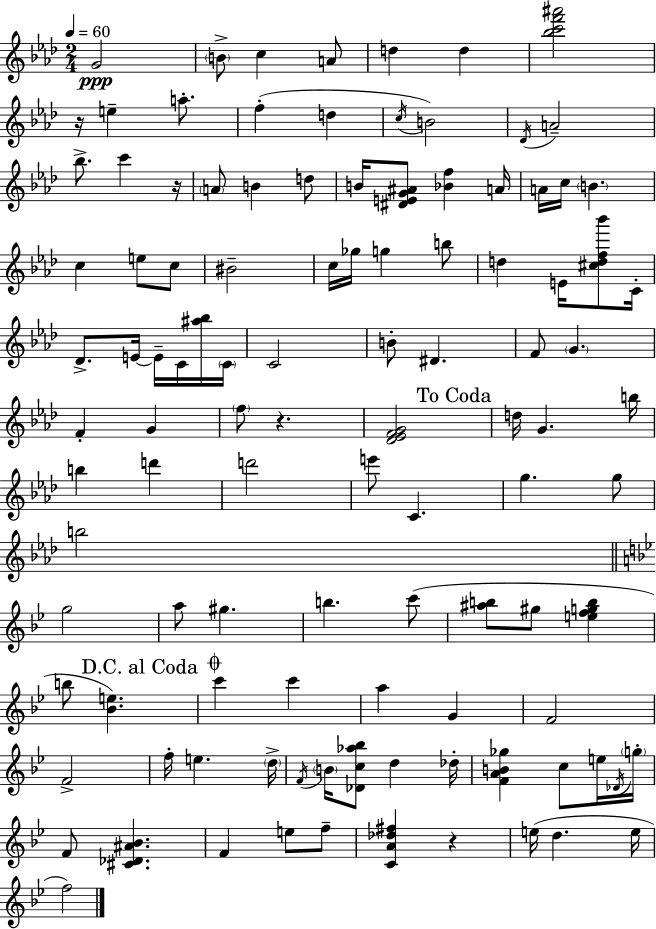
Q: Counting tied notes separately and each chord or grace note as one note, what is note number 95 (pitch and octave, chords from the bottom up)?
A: F4